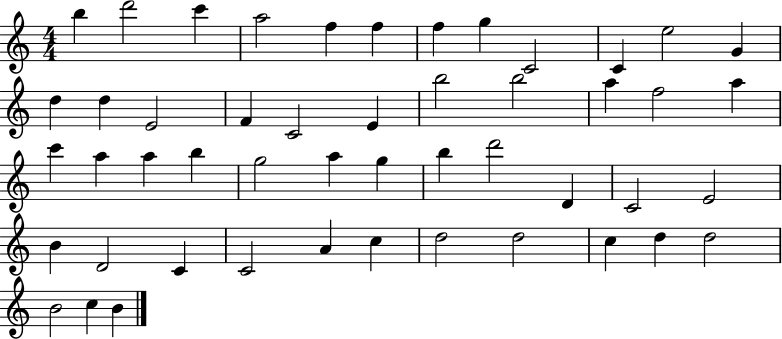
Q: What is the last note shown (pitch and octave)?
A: B4